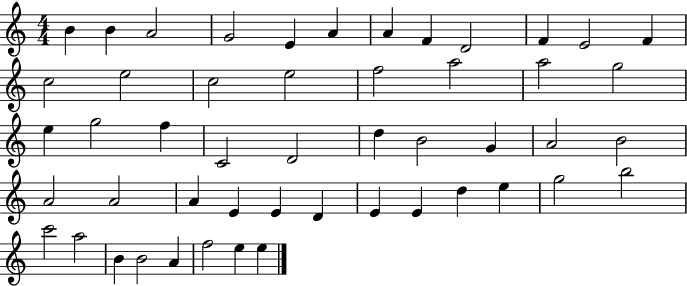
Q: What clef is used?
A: treble